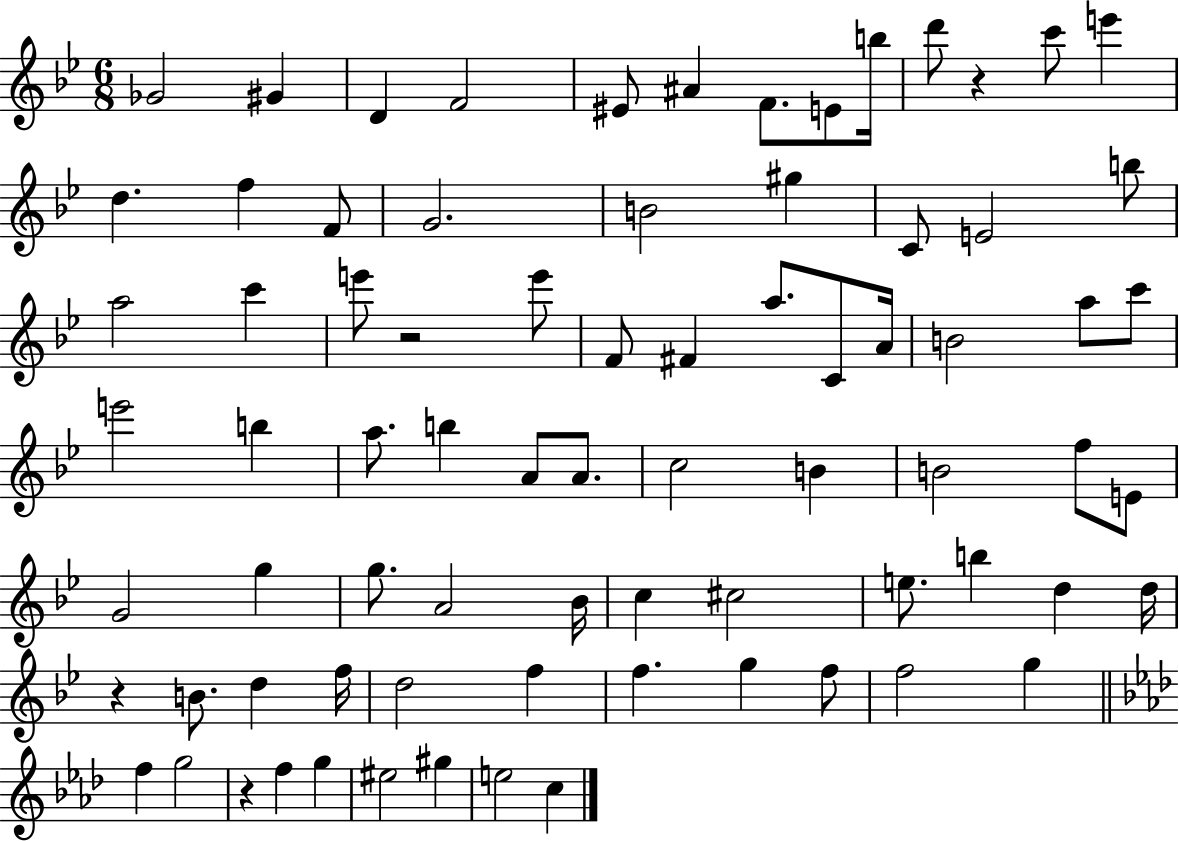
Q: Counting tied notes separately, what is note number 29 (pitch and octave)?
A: C4